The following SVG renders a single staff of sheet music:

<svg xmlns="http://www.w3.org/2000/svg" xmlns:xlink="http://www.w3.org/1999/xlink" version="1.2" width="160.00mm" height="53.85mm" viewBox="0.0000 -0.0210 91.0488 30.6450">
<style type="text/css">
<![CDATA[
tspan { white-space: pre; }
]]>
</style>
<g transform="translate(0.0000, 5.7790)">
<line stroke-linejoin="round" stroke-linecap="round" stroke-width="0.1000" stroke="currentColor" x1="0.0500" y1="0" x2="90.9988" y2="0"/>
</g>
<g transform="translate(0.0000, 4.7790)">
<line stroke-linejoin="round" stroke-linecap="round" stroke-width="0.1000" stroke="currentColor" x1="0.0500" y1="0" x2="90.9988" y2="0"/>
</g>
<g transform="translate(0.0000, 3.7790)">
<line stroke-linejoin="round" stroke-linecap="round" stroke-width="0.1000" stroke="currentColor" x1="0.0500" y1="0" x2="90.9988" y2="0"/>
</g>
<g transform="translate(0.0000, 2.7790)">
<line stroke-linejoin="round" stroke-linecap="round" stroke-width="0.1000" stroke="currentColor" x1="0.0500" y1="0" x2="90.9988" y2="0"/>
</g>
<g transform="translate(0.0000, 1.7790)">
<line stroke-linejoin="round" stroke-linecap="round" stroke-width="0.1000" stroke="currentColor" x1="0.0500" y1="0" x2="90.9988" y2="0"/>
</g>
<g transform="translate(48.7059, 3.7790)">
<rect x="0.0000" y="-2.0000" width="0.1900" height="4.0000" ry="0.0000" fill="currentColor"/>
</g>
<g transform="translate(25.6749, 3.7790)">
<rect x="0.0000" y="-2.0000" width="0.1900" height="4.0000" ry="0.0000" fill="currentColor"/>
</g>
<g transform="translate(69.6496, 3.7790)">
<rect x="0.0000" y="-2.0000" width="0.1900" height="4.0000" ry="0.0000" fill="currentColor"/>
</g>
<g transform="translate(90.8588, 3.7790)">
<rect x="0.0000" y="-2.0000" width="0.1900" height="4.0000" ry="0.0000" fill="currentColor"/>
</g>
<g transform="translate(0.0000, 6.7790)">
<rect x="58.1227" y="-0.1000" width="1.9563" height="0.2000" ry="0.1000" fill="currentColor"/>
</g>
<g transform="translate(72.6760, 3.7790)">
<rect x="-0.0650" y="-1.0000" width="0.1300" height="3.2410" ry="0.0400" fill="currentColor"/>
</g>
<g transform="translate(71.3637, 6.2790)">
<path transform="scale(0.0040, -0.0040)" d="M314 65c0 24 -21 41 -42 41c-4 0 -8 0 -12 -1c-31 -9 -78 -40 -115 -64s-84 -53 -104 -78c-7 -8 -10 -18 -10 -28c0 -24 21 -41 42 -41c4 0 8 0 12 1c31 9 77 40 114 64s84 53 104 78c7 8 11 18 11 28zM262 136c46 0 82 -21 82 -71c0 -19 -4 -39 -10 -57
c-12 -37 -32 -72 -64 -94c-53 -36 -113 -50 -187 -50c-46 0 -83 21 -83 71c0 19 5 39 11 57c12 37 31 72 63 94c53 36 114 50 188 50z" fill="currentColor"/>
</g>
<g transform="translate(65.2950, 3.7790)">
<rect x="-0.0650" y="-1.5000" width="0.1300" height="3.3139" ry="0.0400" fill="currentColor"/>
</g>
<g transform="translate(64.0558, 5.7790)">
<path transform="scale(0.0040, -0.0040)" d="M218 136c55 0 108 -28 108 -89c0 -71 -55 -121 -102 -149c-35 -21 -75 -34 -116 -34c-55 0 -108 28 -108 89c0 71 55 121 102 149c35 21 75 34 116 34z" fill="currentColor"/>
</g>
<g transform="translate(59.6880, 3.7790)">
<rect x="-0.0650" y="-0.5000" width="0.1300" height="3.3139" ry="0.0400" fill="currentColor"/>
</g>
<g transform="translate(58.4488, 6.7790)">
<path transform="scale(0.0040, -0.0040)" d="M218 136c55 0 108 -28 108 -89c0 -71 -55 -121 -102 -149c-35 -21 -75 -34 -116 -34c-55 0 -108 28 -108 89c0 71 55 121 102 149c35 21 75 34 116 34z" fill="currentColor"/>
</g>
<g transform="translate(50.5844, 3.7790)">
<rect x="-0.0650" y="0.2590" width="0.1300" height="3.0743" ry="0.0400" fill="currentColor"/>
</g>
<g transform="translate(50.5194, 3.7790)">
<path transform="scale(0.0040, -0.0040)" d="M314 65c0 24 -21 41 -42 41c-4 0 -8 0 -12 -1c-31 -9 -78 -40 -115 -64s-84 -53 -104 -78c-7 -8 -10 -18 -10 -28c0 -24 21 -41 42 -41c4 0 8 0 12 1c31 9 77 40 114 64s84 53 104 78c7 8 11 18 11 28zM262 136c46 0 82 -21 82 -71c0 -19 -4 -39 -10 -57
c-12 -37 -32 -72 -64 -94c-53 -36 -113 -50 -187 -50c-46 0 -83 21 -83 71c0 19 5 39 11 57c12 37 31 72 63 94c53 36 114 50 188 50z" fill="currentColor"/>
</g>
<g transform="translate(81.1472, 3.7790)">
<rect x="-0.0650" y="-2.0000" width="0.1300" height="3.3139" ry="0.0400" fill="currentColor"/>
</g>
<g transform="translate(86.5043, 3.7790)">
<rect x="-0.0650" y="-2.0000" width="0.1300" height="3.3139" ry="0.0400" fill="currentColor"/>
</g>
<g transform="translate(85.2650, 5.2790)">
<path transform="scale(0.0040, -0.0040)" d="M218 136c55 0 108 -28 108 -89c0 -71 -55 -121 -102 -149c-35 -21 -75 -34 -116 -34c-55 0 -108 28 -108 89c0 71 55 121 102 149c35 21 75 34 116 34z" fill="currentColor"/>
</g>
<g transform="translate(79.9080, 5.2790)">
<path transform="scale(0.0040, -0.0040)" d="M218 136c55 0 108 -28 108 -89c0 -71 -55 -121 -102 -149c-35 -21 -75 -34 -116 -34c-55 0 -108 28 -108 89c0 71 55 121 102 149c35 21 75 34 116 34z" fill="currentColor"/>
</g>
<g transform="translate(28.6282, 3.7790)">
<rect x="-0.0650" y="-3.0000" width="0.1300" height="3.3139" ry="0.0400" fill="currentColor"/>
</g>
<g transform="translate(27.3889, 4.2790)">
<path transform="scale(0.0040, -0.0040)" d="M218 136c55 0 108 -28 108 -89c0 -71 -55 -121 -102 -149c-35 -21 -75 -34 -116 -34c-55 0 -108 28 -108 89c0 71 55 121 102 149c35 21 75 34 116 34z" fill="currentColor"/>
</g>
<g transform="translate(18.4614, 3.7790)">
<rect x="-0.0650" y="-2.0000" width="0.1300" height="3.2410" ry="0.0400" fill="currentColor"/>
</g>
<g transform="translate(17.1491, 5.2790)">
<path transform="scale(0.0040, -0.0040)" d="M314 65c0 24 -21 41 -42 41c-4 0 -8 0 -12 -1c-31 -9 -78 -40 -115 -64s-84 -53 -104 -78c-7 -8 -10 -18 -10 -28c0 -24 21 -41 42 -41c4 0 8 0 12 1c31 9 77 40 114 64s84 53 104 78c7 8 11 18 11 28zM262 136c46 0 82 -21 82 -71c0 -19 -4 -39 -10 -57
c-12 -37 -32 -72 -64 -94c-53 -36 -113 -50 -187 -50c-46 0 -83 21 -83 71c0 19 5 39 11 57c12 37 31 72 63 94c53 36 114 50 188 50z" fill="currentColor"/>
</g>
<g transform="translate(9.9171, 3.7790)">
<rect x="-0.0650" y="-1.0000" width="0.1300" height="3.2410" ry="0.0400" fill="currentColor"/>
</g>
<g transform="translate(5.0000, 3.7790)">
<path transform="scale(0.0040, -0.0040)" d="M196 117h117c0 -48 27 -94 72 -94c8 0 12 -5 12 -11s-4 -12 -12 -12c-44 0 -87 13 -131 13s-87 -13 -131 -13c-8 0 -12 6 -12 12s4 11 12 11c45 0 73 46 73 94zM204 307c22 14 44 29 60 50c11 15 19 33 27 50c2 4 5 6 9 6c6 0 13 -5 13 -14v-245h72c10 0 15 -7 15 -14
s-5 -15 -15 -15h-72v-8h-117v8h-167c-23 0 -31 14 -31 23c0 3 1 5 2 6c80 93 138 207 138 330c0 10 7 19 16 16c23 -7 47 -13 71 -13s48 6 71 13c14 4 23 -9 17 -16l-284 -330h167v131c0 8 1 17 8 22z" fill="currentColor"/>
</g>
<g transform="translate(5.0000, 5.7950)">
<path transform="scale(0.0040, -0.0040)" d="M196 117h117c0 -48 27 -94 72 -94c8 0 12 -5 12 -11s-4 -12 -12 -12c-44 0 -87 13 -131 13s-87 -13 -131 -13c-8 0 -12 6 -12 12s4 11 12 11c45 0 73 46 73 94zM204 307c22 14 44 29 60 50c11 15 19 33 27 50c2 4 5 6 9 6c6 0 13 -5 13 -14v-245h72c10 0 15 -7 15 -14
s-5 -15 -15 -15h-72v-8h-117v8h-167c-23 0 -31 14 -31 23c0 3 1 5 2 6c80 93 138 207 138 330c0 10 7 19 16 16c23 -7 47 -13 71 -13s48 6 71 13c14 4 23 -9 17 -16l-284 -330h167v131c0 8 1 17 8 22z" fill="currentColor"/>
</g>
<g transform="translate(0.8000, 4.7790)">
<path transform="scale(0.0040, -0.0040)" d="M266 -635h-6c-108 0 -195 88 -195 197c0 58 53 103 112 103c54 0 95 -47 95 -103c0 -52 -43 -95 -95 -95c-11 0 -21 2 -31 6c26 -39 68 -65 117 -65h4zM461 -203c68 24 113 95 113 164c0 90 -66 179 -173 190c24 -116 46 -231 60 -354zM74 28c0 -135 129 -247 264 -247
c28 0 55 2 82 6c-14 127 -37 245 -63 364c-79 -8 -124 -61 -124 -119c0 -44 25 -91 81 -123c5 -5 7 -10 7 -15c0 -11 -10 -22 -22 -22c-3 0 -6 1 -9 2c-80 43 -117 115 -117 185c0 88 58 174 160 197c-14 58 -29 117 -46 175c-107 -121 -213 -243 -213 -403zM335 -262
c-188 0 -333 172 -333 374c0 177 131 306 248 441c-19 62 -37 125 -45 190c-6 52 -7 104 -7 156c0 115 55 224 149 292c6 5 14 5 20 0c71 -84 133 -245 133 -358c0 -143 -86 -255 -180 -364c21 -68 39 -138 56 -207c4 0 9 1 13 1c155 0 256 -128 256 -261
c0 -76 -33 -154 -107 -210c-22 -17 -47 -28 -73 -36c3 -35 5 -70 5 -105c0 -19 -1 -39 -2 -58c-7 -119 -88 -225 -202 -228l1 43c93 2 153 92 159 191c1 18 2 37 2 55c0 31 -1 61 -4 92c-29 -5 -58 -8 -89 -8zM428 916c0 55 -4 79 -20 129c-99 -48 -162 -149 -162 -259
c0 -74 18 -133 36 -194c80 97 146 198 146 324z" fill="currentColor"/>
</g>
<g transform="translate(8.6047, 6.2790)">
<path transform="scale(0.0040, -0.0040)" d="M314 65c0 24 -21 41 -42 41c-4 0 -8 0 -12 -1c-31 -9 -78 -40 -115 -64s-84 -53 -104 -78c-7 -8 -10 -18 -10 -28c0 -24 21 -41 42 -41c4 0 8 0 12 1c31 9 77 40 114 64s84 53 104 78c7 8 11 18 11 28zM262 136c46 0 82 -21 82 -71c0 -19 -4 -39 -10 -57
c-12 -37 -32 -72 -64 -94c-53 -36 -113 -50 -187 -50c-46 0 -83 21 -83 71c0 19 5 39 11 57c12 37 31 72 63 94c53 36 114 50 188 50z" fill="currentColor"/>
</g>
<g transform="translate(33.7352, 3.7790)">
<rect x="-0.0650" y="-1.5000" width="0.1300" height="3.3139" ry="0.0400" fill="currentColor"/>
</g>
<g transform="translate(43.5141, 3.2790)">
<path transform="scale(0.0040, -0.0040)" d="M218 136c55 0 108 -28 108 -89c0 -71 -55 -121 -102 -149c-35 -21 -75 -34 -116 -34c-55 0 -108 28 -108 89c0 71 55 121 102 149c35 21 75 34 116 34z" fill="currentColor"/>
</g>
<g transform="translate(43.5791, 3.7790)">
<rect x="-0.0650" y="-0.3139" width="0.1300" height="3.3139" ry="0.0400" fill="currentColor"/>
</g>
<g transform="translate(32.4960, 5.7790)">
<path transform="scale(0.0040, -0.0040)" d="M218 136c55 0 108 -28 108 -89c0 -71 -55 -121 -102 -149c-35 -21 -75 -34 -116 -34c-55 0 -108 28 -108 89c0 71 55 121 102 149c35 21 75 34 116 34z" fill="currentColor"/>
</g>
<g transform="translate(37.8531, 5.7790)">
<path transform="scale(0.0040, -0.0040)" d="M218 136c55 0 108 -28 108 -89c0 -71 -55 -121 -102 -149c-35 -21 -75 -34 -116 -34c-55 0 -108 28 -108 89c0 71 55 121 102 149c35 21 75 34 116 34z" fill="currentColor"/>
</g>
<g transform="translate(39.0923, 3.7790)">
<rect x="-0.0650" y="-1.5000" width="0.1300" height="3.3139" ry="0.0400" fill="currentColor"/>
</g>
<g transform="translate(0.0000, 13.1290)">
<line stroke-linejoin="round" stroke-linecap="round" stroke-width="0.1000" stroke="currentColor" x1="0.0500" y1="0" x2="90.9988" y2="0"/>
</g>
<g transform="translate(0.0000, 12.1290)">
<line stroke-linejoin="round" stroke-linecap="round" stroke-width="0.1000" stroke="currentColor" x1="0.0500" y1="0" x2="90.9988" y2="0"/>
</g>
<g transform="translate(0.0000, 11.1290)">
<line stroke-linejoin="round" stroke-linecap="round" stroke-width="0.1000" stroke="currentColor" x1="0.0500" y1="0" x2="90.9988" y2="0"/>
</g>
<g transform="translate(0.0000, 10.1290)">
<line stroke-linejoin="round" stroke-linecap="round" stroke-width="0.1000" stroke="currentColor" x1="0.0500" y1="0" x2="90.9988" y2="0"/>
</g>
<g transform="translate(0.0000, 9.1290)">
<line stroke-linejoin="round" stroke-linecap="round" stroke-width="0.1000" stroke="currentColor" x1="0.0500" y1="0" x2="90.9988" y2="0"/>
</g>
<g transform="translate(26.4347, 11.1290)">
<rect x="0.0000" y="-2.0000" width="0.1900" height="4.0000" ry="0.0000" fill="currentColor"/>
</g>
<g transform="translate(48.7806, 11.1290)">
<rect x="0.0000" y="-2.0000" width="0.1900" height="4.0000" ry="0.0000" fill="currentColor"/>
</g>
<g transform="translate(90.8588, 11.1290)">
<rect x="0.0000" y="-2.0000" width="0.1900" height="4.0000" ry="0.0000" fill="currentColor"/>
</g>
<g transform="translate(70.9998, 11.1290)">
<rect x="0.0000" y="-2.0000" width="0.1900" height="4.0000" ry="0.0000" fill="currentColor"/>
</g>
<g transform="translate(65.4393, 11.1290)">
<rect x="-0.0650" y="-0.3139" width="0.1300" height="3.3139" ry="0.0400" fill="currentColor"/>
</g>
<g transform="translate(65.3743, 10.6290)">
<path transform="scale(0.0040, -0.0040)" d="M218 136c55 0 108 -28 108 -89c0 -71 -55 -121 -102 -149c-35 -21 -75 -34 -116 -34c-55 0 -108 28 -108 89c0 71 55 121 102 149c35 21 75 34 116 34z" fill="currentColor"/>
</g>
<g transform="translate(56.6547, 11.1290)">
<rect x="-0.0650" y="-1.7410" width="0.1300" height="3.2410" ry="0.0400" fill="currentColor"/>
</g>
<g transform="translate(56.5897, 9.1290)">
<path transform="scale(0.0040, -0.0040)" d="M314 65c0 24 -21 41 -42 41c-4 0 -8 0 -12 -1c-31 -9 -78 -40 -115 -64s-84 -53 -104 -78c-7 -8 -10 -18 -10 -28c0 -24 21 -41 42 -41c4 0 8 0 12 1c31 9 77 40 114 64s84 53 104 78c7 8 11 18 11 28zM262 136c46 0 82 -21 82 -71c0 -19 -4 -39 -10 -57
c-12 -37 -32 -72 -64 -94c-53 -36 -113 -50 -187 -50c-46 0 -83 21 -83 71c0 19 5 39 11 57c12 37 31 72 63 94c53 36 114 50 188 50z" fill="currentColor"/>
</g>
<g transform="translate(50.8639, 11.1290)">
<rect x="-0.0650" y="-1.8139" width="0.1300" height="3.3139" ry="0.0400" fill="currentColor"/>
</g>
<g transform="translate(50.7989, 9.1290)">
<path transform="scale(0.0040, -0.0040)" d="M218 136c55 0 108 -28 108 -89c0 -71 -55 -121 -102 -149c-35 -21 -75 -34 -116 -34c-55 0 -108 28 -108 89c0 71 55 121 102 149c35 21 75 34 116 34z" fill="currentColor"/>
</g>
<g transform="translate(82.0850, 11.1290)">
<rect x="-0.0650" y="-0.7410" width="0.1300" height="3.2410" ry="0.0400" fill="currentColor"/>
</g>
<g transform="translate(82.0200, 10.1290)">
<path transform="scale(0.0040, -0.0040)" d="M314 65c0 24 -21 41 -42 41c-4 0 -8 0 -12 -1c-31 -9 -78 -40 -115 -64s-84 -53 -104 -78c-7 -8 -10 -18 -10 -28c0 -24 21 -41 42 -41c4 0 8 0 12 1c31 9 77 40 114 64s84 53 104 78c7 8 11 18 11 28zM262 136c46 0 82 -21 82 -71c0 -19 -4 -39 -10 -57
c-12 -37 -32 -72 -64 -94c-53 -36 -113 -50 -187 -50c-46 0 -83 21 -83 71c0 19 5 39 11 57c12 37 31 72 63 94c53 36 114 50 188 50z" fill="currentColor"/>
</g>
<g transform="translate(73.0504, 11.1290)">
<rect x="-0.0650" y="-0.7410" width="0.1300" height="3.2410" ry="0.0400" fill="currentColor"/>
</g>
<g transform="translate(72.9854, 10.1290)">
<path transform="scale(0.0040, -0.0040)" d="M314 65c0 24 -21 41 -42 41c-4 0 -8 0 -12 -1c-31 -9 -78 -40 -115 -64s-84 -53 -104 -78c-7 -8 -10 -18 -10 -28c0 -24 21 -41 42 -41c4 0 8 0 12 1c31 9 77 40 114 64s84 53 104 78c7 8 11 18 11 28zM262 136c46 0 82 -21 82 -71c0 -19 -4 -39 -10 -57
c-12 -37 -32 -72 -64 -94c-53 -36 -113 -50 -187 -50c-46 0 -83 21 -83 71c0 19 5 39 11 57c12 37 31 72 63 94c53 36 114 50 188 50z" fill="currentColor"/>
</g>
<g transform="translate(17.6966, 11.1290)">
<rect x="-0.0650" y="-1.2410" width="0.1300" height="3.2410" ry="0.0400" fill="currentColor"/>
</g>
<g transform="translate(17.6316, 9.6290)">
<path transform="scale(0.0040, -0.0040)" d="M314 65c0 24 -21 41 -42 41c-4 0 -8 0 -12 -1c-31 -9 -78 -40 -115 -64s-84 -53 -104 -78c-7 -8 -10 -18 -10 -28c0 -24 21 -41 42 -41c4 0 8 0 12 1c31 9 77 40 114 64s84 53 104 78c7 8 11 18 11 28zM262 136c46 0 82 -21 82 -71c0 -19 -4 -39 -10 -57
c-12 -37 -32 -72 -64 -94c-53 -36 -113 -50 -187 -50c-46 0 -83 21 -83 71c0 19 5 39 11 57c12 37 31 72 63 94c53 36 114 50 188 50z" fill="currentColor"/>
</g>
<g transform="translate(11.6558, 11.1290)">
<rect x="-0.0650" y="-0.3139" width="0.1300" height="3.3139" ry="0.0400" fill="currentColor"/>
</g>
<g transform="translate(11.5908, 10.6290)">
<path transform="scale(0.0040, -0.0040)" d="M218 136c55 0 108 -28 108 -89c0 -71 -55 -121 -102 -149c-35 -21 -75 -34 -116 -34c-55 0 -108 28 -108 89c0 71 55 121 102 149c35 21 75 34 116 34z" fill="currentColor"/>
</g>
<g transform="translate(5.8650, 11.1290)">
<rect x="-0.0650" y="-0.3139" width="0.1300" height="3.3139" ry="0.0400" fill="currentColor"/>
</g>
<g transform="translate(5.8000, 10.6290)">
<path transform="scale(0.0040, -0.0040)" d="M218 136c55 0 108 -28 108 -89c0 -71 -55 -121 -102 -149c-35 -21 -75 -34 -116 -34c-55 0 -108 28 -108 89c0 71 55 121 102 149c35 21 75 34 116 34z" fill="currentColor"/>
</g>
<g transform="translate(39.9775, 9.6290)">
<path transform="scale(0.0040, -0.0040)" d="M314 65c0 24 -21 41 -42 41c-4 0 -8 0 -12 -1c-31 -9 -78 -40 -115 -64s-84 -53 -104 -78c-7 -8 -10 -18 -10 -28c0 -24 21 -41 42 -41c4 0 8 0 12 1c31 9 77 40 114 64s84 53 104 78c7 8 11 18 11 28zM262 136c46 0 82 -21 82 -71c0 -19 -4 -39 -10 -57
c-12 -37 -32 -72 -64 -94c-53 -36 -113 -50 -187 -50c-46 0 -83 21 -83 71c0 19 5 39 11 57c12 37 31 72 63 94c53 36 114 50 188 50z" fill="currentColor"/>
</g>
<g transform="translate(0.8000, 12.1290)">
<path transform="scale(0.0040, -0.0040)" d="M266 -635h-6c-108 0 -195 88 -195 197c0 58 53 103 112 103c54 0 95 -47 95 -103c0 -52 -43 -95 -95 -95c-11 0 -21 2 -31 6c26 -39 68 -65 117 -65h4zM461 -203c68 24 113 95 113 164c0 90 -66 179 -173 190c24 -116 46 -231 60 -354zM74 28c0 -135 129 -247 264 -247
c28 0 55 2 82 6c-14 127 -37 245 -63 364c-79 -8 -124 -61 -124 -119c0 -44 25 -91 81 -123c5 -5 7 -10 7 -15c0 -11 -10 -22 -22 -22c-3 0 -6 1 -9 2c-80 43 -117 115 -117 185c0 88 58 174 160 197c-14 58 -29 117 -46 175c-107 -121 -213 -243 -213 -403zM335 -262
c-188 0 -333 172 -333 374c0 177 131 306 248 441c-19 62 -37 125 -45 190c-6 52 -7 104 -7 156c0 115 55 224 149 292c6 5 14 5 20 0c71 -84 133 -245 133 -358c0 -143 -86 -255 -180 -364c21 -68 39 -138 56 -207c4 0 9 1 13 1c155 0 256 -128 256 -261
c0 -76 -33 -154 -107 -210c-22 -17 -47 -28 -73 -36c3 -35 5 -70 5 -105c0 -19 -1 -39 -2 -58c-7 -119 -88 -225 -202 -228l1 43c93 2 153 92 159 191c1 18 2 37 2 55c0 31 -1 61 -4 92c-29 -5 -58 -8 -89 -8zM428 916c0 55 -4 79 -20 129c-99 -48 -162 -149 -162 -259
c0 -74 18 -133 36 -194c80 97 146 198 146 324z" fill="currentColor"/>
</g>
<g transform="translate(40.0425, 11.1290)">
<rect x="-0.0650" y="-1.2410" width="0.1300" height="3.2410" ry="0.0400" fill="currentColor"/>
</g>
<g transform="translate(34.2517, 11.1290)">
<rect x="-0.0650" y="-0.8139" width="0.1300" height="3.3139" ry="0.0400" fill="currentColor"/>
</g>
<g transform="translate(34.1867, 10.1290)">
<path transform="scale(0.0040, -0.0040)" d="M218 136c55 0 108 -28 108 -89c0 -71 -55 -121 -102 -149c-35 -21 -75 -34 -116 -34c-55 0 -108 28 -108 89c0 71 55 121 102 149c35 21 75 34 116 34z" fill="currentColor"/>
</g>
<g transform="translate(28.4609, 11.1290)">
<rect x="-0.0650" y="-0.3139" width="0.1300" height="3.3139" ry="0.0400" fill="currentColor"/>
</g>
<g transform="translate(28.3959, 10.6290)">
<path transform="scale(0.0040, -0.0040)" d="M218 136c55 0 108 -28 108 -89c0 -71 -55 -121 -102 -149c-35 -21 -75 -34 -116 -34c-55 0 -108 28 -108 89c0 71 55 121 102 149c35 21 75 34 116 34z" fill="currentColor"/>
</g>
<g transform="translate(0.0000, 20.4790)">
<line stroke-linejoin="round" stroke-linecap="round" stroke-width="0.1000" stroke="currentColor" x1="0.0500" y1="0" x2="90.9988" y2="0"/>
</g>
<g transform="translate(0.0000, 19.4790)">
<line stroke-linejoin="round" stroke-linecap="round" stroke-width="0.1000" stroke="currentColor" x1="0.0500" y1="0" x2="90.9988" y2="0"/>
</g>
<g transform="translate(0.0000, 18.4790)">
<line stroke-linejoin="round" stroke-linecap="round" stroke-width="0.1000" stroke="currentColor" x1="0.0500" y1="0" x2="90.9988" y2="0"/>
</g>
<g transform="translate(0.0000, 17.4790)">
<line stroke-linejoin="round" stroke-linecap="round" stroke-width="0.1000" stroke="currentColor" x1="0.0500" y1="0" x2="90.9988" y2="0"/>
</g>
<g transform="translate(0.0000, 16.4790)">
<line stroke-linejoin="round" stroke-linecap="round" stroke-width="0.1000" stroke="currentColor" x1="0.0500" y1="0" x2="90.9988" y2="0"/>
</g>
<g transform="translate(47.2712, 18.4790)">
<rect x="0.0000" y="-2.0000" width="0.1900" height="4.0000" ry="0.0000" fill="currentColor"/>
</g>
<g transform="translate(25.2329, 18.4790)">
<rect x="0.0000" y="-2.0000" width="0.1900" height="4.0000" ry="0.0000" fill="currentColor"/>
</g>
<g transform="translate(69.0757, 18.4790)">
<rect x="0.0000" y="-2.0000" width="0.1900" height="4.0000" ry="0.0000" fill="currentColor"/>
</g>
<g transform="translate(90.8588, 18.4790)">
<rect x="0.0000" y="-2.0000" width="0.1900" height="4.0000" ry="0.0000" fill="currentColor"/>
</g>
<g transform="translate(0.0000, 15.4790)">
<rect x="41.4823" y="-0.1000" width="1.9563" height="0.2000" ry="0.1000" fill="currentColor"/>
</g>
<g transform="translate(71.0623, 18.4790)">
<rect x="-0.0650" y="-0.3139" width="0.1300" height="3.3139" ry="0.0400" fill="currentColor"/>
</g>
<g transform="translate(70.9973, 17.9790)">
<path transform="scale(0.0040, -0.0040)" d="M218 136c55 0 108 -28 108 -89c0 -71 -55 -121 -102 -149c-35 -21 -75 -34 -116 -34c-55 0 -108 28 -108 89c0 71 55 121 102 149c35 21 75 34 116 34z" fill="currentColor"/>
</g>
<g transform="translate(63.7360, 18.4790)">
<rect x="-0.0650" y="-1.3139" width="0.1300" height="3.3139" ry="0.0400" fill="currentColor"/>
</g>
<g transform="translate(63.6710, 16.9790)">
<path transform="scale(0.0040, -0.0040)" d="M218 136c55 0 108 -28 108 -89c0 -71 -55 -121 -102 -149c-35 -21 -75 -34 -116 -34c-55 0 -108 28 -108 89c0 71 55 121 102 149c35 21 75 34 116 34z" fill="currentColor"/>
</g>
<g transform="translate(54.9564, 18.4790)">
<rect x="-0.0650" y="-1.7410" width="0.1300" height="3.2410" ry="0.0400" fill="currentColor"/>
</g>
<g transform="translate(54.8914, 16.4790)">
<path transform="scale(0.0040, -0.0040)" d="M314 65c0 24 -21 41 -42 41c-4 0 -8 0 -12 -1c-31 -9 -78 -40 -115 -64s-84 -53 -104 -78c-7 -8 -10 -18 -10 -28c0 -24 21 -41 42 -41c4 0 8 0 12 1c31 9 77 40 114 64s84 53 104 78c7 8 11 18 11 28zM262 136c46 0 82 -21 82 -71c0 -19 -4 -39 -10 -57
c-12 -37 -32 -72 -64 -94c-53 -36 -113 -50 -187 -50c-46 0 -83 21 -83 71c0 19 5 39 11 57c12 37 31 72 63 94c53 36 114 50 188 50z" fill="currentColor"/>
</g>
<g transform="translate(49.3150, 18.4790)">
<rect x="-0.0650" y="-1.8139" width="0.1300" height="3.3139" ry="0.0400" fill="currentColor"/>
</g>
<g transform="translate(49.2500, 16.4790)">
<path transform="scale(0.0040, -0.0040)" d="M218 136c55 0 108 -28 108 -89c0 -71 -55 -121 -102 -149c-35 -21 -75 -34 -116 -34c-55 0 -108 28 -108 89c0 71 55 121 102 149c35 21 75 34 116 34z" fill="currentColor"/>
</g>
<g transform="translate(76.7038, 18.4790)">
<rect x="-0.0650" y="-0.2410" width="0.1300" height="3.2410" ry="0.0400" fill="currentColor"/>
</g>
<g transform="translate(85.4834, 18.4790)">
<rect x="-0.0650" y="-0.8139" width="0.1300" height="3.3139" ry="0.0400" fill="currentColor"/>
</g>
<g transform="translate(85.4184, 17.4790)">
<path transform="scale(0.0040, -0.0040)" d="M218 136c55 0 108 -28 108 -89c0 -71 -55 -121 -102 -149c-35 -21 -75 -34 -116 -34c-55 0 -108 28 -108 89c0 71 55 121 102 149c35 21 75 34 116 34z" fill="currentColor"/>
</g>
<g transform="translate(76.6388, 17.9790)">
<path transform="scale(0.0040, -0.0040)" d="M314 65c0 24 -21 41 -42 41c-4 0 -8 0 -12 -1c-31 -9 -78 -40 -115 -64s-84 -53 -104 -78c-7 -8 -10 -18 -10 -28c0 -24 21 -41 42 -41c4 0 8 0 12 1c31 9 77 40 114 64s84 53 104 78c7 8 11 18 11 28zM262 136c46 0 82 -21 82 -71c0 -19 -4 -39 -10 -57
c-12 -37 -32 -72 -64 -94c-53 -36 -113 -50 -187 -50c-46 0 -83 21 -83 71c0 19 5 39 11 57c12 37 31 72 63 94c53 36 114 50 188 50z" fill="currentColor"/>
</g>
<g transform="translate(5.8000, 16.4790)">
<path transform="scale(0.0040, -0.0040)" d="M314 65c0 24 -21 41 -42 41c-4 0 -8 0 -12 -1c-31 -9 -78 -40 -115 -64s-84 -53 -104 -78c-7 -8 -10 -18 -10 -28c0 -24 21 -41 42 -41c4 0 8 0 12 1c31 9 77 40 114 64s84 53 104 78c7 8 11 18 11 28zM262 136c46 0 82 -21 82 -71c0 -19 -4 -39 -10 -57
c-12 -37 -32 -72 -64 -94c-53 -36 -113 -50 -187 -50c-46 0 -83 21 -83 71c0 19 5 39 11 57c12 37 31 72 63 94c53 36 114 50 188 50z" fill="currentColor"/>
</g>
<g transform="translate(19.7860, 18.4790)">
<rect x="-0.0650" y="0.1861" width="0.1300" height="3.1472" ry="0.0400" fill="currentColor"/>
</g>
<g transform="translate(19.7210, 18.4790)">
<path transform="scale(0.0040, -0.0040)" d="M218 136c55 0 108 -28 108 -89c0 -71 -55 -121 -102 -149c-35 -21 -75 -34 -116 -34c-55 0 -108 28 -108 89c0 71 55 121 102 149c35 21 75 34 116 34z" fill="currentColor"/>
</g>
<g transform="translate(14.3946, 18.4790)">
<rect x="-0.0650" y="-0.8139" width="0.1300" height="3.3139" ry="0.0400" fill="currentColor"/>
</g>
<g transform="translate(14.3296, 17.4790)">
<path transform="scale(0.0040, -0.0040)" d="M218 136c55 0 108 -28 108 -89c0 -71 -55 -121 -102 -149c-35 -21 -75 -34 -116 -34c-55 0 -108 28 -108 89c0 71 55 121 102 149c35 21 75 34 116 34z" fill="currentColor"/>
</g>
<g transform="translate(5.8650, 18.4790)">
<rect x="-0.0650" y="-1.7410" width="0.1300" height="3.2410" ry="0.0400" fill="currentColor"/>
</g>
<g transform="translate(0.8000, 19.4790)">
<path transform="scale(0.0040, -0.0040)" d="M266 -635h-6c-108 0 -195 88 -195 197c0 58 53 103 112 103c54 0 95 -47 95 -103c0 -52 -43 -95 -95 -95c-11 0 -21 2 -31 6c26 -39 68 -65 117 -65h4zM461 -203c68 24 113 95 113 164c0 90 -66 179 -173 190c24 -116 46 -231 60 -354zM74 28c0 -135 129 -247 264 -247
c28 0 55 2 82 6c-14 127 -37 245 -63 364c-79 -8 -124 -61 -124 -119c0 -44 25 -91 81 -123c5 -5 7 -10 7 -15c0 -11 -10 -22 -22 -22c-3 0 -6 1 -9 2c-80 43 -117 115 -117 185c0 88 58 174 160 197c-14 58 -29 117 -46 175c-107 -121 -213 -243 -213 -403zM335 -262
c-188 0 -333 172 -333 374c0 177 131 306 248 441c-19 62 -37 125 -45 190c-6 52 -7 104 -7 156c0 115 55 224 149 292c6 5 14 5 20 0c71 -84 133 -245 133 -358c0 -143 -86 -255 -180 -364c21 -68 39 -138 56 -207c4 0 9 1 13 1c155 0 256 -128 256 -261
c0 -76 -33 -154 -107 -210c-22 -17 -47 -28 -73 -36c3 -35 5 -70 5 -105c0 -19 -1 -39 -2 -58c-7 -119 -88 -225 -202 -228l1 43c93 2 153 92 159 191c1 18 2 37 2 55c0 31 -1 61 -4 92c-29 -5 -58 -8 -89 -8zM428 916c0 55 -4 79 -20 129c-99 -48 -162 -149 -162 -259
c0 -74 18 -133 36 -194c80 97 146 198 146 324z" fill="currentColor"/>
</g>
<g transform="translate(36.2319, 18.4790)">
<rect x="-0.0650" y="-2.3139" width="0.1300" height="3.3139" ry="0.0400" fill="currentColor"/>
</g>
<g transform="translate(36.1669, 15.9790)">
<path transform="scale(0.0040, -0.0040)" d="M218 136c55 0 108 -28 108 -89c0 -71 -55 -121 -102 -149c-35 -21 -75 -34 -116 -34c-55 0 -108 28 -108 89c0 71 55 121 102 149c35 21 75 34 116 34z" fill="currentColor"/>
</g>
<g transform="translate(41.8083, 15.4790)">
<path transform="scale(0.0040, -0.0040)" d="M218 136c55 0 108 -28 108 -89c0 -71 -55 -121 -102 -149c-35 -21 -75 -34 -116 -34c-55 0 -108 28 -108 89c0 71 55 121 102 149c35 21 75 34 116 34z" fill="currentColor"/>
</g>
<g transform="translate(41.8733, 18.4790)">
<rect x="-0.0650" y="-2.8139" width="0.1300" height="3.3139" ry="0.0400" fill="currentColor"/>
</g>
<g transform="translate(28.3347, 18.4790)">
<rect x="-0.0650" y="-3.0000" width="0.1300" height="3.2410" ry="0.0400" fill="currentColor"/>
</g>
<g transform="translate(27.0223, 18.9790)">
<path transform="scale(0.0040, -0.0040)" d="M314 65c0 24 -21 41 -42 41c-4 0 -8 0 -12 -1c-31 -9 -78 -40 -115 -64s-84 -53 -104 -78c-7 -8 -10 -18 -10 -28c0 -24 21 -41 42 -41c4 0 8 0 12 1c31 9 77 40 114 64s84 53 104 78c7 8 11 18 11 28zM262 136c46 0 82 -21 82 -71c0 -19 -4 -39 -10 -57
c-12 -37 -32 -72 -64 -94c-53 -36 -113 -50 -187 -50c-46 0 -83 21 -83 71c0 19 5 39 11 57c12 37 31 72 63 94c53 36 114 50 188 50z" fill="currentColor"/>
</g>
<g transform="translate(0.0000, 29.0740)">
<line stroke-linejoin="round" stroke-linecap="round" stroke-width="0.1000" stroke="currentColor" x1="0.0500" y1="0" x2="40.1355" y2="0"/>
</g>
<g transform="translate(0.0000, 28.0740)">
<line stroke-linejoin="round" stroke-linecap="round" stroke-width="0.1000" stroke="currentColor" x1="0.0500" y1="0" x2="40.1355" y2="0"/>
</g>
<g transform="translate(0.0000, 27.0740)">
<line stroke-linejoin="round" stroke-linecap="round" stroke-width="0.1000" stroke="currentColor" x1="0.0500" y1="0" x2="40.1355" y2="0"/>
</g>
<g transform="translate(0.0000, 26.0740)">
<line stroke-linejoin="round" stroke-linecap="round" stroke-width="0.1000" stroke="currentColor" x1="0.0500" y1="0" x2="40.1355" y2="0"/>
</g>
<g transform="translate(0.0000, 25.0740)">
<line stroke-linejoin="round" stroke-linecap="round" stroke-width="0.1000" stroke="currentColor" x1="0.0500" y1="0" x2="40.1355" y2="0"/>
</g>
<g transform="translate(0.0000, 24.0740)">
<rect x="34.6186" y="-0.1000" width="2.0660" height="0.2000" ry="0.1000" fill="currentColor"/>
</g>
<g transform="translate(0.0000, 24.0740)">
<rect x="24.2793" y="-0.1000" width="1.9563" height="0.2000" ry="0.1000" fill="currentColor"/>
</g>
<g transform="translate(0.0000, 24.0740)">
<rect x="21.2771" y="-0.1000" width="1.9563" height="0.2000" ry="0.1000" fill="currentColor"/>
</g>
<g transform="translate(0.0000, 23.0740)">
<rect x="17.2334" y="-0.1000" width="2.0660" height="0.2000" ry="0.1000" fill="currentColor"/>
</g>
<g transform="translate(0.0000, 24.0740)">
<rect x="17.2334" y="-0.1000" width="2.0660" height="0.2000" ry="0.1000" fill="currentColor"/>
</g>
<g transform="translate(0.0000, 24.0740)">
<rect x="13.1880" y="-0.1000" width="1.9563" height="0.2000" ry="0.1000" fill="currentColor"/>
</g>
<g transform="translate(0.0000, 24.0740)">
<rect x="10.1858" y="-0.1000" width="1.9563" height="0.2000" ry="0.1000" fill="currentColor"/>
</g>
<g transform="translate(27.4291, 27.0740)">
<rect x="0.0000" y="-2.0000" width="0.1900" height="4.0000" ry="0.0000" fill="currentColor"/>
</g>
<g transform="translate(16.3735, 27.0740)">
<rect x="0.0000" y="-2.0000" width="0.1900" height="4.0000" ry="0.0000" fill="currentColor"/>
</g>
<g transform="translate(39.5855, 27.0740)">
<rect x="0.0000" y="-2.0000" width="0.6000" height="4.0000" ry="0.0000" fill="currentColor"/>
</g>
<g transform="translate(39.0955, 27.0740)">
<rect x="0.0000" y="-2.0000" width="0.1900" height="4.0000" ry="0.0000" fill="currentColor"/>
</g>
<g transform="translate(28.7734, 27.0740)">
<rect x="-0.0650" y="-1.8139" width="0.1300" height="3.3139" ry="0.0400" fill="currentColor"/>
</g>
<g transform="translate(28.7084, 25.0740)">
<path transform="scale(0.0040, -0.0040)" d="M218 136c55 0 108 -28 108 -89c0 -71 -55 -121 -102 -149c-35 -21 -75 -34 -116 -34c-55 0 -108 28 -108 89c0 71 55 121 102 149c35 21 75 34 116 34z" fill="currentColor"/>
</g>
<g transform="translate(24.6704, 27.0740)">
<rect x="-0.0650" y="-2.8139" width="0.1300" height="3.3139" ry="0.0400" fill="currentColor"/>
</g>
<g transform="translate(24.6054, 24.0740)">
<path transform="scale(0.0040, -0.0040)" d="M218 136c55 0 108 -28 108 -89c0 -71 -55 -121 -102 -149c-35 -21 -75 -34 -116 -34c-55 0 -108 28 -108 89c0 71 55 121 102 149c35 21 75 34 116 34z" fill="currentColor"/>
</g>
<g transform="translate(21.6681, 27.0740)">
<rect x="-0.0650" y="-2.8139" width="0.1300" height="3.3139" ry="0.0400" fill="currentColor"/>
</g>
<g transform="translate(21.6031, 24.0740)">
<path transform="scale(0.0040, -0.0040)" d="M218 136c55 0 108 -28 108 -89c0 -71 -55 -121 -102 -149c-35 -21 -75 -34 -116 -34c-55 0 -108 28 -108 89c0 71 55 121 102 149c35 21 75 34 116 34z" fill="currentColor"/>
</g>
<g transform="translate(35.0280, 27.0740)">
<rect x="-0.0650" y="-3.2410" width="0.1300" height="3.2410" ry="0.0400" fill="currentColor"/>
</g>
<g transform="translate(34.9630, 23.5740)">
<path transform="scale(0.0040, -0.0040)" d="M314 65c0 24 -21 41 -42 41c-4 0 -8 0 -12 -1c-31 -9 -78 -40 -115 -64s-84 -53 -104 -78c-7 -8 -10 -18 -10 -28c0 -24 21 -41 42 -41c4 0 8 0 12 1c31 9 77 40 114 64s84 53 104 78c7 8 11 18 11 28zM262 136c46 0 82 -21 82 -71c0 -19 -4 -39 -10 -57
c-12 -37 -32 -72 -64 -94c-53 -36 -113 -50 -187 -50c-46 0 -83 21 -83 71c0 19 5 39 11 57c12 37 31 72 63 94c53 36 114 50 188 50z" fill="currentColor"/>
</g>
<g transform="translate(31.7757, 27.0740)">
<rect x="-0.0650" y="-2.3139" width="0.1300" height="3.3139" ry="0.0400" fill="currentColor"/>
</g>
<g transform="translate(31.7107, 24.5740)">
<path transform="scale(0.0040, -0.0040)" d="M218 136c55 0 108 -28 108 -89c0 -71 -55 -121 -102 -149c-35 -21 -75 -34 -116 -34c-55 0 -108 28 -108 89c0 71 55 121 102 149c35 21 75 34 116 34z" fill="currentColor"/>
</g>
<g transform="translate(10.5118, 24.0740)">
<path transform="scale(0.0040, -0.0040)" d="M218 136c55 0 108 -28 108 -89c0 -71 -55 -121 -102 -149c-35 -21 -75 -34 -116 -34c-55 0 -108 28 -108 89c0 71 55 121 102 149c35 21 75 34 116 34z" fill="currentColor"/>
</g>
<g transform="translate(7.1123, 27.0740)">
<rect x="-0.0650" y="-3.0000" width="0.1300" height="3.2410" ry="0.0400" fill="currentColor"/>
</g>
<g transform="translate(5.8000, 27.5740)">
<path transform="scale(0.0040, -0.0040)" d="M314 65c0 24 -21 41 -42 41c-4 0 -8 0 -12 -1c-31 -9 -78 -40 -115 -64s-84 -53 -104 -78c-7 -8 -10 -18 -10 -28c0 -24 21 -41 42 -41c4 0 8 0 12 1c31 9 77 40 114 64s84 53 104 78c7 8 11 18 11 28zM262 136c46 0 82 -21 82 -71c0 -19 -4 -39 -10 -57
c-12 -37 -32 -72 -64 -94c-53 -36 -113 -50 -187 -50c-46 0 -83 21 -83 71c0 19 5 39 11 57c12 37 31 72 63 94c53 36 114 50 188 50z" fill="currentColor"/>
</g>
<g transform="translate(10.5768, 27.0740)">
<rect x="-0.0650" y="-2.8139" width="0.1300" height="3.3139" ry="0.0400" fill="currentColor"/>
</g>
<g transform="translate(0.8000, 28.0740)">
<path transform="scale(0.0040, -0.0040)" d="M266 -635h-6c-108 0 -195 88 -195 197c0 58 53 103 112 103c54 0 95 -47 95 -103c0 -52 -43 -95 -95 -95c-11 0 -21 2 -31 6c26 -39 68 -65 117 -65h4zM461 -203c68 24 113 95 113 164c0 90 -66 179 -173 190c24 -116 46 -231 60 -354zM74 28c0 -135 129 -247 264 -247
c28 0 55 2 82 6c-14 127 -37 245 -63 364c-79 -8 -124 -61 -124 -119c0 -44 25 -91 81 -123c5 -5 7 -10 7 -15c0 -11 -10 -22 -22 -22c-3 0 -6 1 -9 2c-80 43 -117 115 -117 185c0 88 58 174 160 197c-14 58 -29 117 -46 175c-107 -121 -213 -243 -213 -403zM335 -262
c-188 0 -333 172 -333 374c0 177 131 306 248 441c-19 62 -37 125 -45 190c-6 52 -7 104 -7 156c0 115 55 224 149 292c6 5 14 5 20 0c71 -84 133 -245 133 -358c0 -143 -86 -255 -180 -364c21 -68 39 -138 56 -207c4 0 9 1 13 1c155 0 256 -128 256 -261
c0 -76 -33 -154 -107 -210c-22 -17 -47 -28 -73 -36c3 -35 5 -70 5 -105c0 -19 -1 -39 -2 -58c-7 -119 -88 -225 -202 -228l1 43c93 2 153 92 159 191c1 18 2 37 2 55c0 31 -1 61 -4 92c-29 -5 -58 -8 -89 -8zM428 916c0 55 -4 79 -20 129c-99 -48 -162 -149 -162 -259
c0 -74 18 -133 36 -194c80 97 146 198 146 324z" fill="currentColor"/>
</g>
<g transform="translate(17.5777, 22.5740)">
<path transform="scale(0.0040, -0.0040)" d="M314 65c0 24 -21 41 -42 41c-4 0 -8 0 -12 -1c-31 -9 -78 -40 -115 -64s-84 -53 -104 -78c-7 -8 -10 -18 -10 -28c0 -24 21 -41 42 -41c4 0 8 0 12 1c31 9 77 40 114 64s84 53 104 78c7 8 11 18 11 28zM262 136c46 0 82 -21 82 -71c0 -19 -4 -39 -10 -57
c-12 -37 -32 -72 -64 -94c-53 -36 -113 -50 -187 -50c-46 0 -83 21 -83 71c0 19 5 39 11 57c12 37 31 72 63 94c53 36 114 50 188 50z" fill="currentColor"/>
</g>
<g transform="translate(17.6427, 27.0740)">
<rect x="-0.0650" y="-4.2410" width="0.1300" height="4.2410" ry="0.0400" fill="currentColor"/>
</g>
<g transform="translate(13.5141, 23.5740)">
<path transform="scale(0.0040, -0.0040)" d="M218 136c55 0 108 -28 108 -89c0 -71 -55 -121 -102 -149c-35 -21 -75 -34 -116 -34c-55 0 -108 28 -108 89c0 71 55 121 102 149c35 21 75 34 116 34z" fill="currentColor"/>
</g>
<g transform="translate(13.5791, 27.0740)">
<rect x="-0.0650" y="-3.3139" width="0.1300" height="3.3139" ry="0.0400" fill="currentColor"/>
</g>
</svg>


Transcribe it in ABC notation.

X:1
T:
M:4/4
L:1/8
K:C
D4 F4 | A2 E2 E2 c2 | B4 C2 E2 | D4 F2 F2 |
c2 c2 e4 | c2 d2 e4 | f2 f4 c2 | d4 d4 |
f4 d2 B2 | A4 g2 a2 | f2 f4 e2 | c2 c4 d2 |
A4 a2 b2 | d'4 a2 a2 | f2 g2 b4 |]